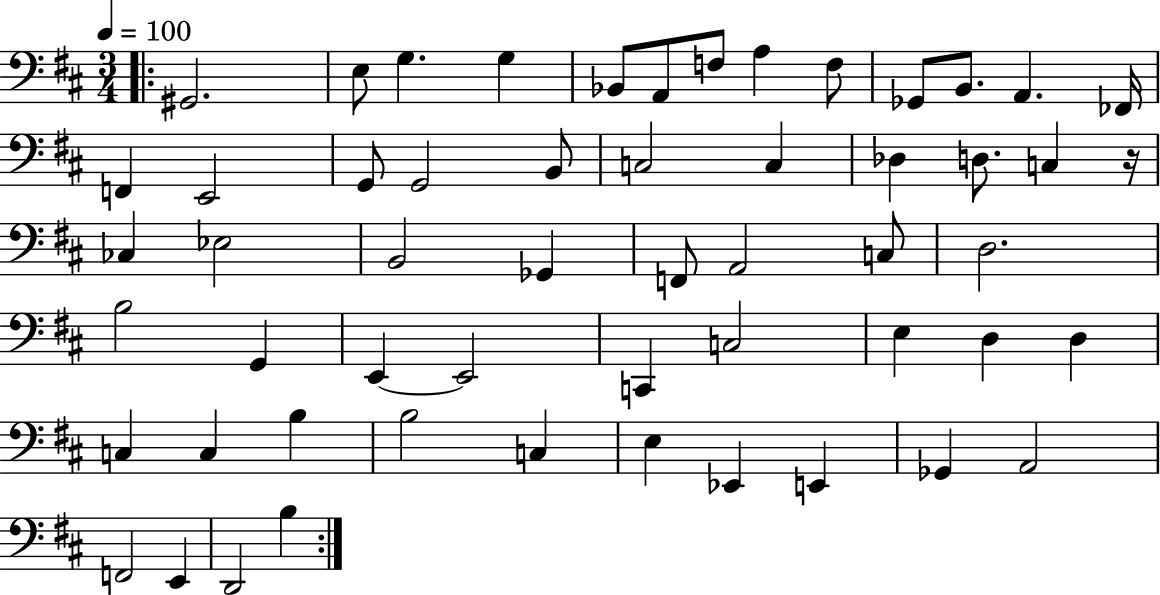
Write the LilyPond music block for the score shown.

{
  \clef bass
  \numericTimeSignature
  \time 3/4
  \key d \major
  \tempo 4 = 100
  \repeat volta 2 { \bar ".|:" gis,2. | e8 g4. g4 | bes,8 a,8 f8 a4 f8 | ges,8 b,8. a,4. fes,16 | \break f,4 e,2 | g,8 g,2 b,8 | c2 c4 | des4 d8. c4 r16 | \break ces4 ees2 | b,2 ges,4 | f,8 a,2 c8 | d2. | \break b2 g,4 | e,4~ e,2 | c,4 c2 | e4 d4 d4 | \break c4 c4 b4 | b2 c4 | e4 ees,4 e,4 | ges,4 a,2 | \break f,2 e,4 | d,2 b4 | }
}